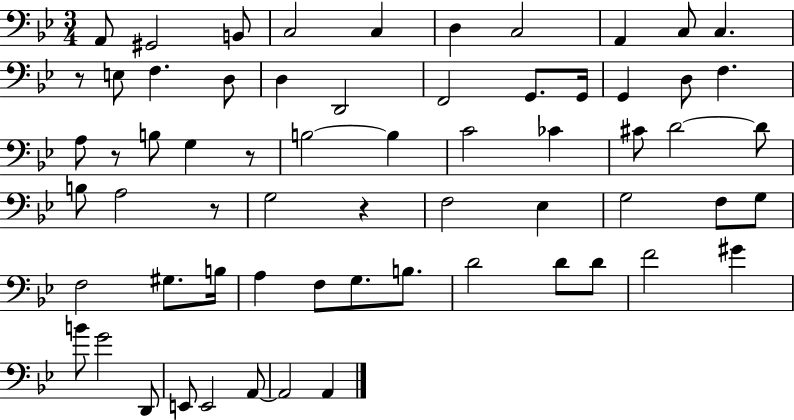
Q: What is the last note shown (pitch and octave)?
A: A2